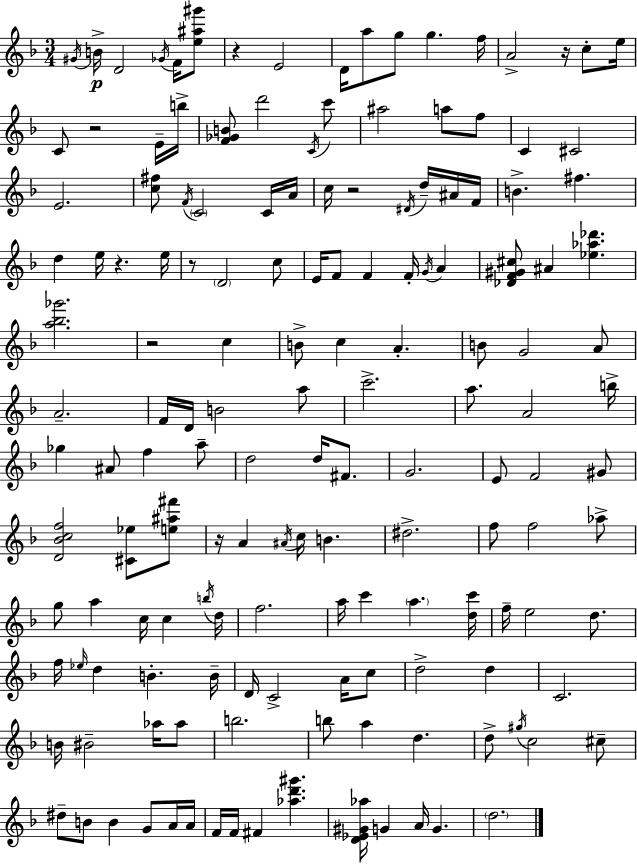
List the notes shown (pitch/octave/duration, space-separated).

{G#4/s} B4/s D4/h {Gb4/s} F4/s [E5,A#5,G#6]/e R/q E4/h D4/s A5/e G5/e G5/q. F5/s A4/h R/s C5/e E5/s C4/e R/h E4/s B5/s [F4,Gb4,B4]/e D6/h {C4/s} C6/e A#5/h A5/e F5/e C4/q C#4/h E4/h. [C5,F#5]/e {F4/s} C4/h C4/s A4/s C5/s R/h {D#4/s} D5/s A#4/s F4/s B4/q. F#5/q. D5/q E5/s R/q. E5/s R/e D4/h C5/e E4/s F4/e F4/q F4/s {G4/s} A4/q [Db4,F4,G#4,C#5]/e A#4/q [Eb5,Ab5,Db6]/q. [A5,Bb5,Gb6]/h. R/h C5/q B4/e C5/q A4/q. B4/e G4/h A4/e A4/h. F4/s D4/s B4/h A5/e C6/h. A5/e. A4/h B5/s Gb5/q A#4/e F5/q A5/e D5/h D5/s F#4/e. G4/h. E4/e F4/h G#4/e [D4,Bb4,C5,F5]/h [C#4,Eb5]/e [E5,A#5,F#6]/e R/s A4/q {A#4/s} C5/s B4/q. D#5/h. F5/e F5/h Ab5/e G5/e A5/q C5/s C5/q {B5/s} D5/s F5/h. A5/s C6/q A5/q. [D5,C6]/s F5/s E5/h D5/e. F5/s {Eb5/s} D5/q B4/q. B4/s D4/s C4/h A4/s C5/e D5/h D5/q C4/h. B4/s B#4/h Ab5/s Ab5/e B5/h. B5/e A5/q D5/q. D5/e {G#5/s} C5/h C#5/e D#5/e B4/e B4/q G4/e A4/s A4/s F4/s F4/s F#4/q [Ab5,D6,G#6]/q. [D4,Eb4,G#4,Ab5]/s G4/q A4/s G4/q. D5/h.